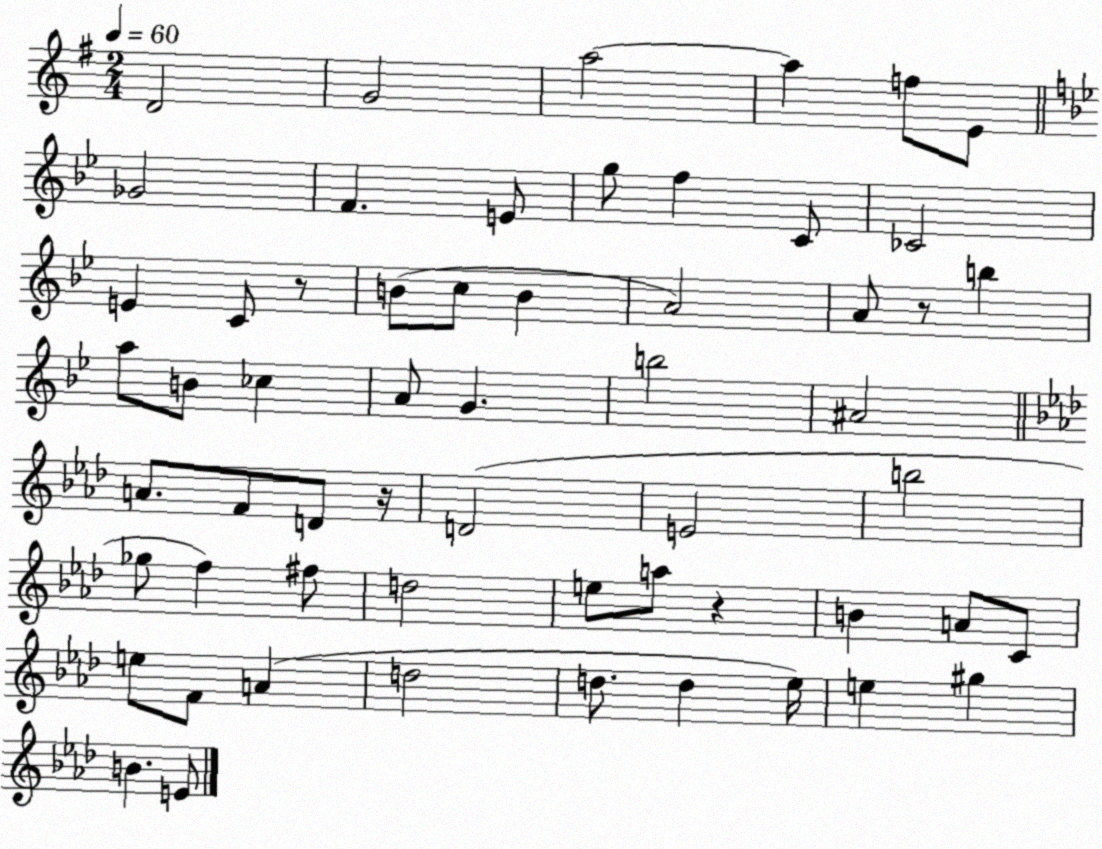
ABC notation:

X:1
T:
M:2/4
L:1/8
Q:1/4=60
K:G
D4 | G4 | a4- | a2 =f E ||
K:Bb
_G4 | F3 =E | g f2 C | _C4 |
=E2 C z | (=B c =B2 | A4) | A z =b2 |
a =B _c2 | A G3 | =b4 | ^A4 ||
K:Ab
=A3/2 F =D z/2 | (=D4 | =E4 | =b4 |
_g f2) ^f | =d4 | =e =a z2 | =B2 =A C |
=e F (=A2 | =d4 | =d3/2 =d2 e/2) | =e2 ^g2 |
=B3 =E |]